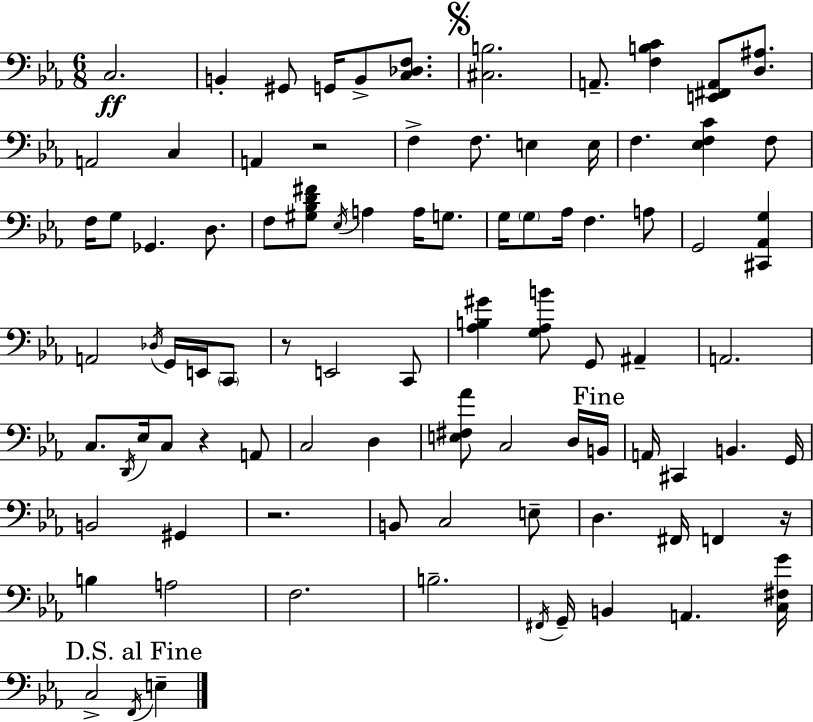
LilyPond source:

{
  \clef bass
  \numericTimeSignature
  \time 6/8
  \key ees \major
  c2.\ff | b,4-. gis,8 g,16 b,8-> <c des f>8. | \mark \markup { \musicglyph "scripts.segno" } <cis b>2. | a,8.-- <f b c'>4 <e, fis, a,>8 <d ais>8. | \break a,2 c4 | a,4 r2 | f4-> f8. e4 e16 | f4. <ees f c'>4 f8 | \break f16 g8 ges,4. d8. | f8 <gis bes d' fis'>8 \acciaccatura { ees16 } a4 a16 g8. | g16 \parenthesize g8 aes16 f4. a8 | g,2 <cis, aes, g>4 | \break a,2 \acciaccatura { des16 } g,16 e,16 \parenthesize c,8 | r8 e,2 c,8 | <aes b gis'>4 <g aes b'>8 g,8 ais,4-- | a,2. | \break c8. \acciaccatura { d,16 } ees16 c8 r4 a,8 | c2 d4 | <e fis aes'>8 c2 d16 b,16 | \once \override Score.RehearsalMark.break-visibility = #begin-of-line-invisible \once \override Score.RehearsalMark.self-alignment-X = #RIGHT \mark "Fine" a,16 cis,4 b,4. g,16 | \break b,2 gis,4 | r2. | b,8 c2 e8-- | d4. fis,16 f,4 r16 | \break b4 a2 | f2. | b2.-- | \acciaccatura { fis,16 } g,16-- b,4 a,4. <c fis g'>16 | \break c2-> \acciaccatura { f,16 } e4-- | \once \override Score.RehearsalMark.break-visibility = #begin-of-line-invisible \once \override Score.RehearsalMark.self-alignment-X = #RIGHT \mark "D.S. al Fine" \bar "|."
}